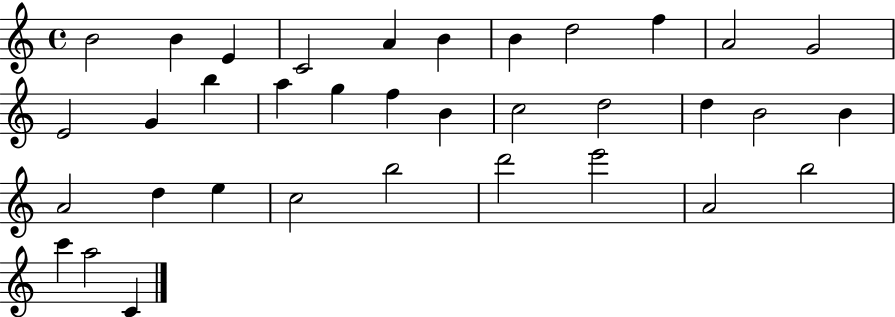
B4/h B4/q E4/q C4/h A4/q B4/q B4/q D5/h F5/q A4/h G4/h E4/h G4/q B5/q A5/q G5/q F5/q B4/q C5/h D5/h D5/q B4/h B4/q A4/h D5/q E5/q C5/h B5/h D6/h E6/h A4/h B5/h C6/q A5/h C4/q